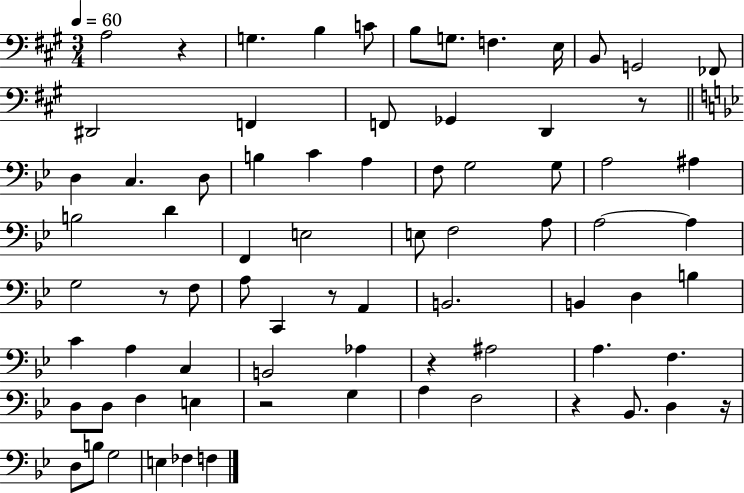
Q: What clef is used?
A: bass